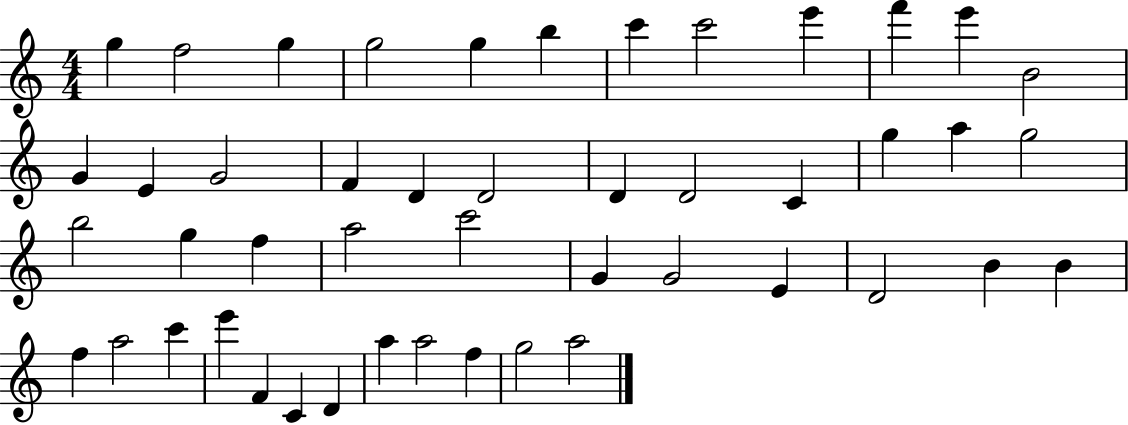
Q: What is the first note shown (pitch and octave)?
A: G5